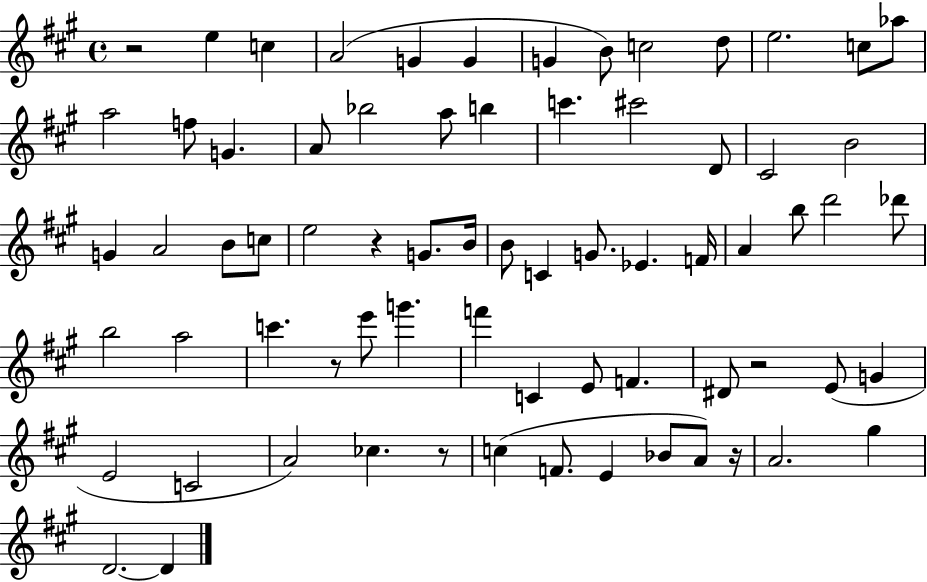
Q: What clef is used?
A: treble